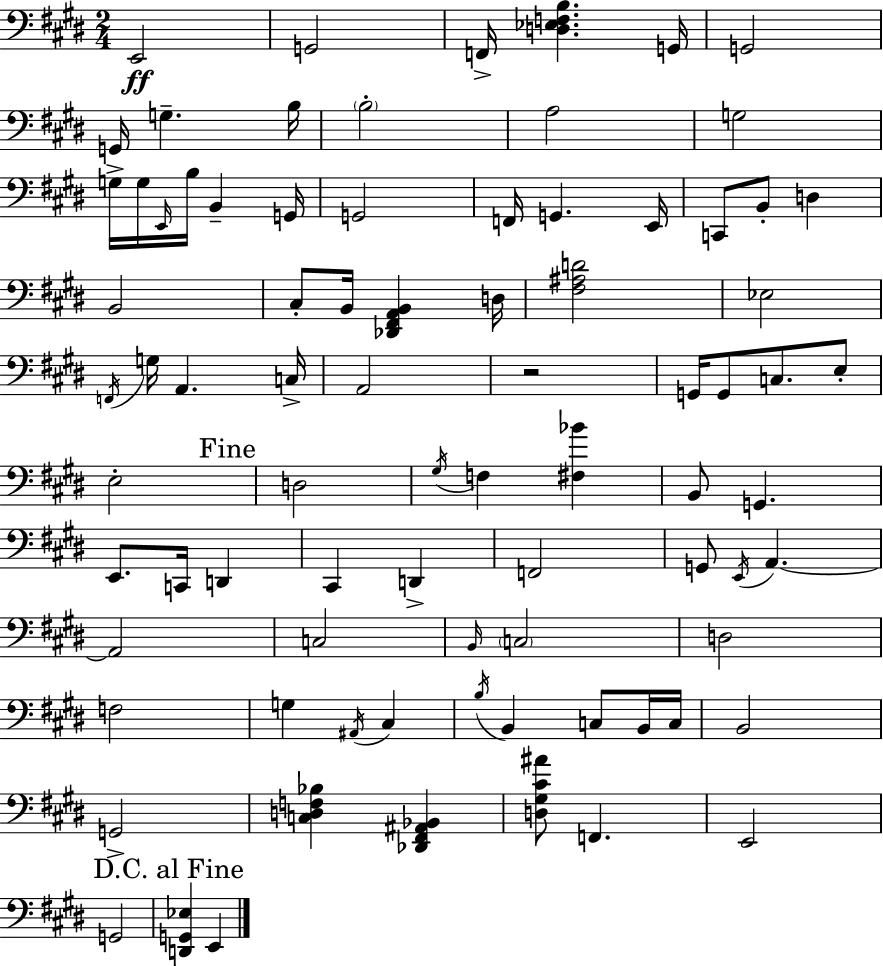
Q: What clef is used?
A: bass